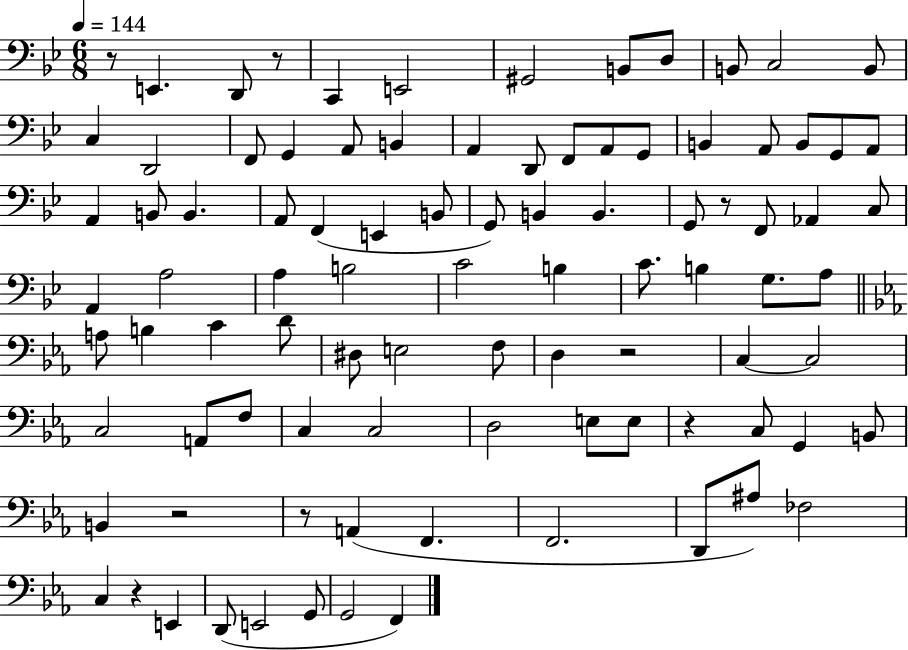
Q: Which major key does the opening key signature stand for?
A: Bb major